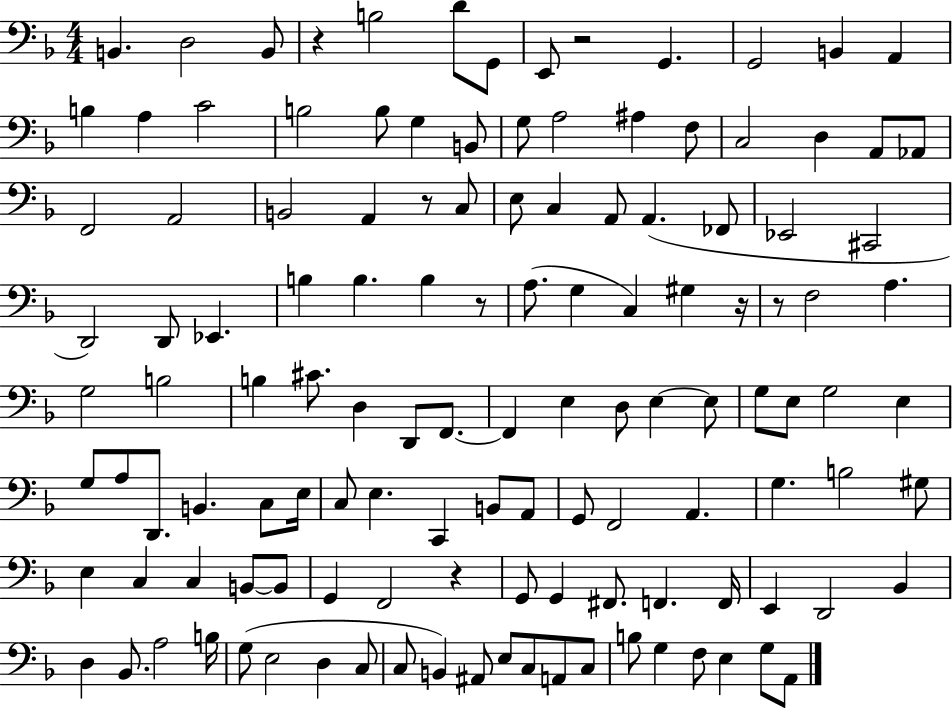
{
  \clef bass
  \numericTimeSignature
  \time 4/4
  \key f \major
  b,4. d2 b,8 | r4 b2 d'8 g,8 | e,8 r2 g,4. | g,2 b,4 a,4 | \break b4 a4 c'2 | b2 b8 g4 b,8 | g8 a2 ais4 f8 | c2 d4 a,8 aes,8 | \break f,2 a,2 | b,2 a,4 r8 c8 | e8 c4 a,8 a,4.( fes,8 | ees,2 cis,2 | \break d,2) d,8 ees,4. | b4 b4. b4 r8 | a8.( g4 c4) gis4 r16 | r8 f2 a4. | \break g2 b2 | b4 cis'8. d4 d,8 f,8.~ | f,4 e4 d8 e4~ e8 | g8 e8 g2 e4 | \break g8 a8 d,8. b,4. c8 e16 | c8 e4. c,4 b,8 a,8 | g,8 f,2 a,4. | g4. b2 gis8 | \break e4 c4 c4 b,8~ b,8 | g,4 f,2 r4 | g,8 g,4 fis,8. f,4. f,16 | e,4 d,2 bes,4 | \break d4 bes,8. a2 b16 | g8( e2 d4 c8 | c8 b,4) ais,8 e8 c8 a,8 c8 | b8 g4 f8 e4 g8 a,8 | \break \bar "|."
}